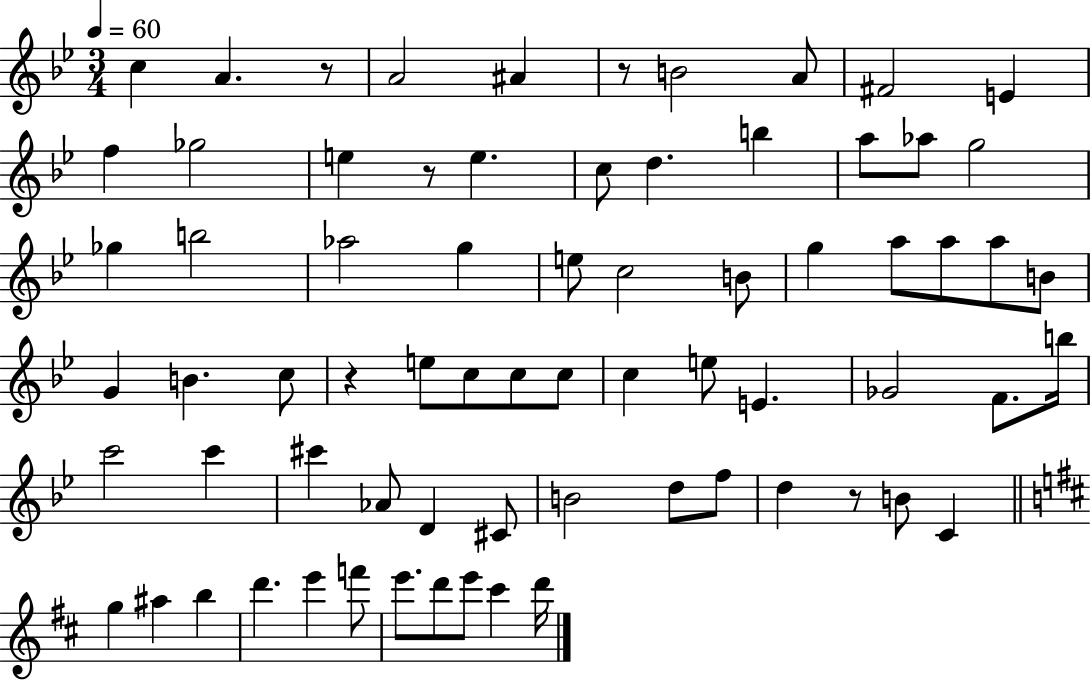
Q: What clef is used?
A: treble